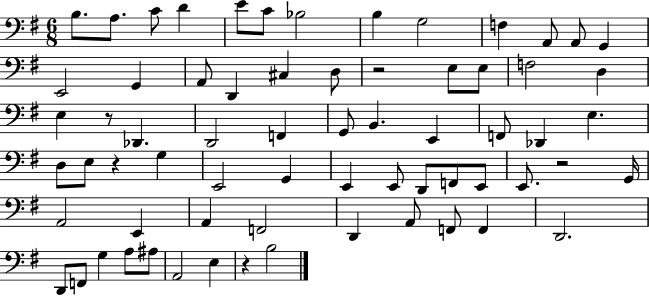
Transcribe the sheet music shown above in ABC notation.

X:1
T:
M:6/8
L:1/8
K:G clef=bass
B,3/2 A,3/2 C D2 | E C _B,4 | B,2 G,4 | =F,2 A,, A,, G,,2 |
E,,4 G,,2 | A,, D,,2 ^C,2 D, | z4 E, E, | =F,4 D,2 |
E,2 z _D,,3 | D,,4 =F,,2 | G,, B,,3 E,,2 | =F,, _D,,2 E,3 |
D, E, z2 G,2 | E,,4 G,,2 | E,,2 E,, D,, =F,, E,, | E,,3/2 z4 G,,/2 |
A,,4 E,,2 | A,,2 =F,,4 | D,,2 A,, =F,, =F,,2 | D,,6 |
D,, =F,, G,2 A, ^A, | A,,4 E,2 | z2 B,4 |]